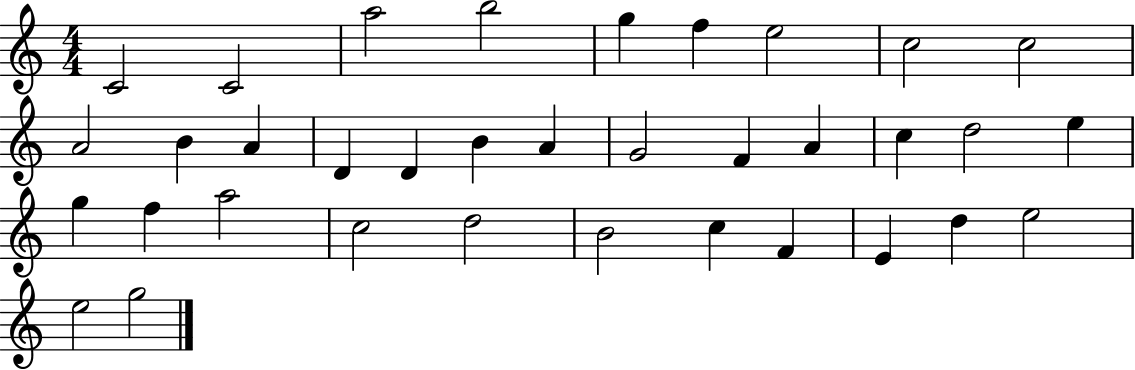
X:1
T:
M:4/4
L:1/8
K:C
C4 C4 | a4 b4 | g2 f2 e4 | c4 c4 |
A4 B2 A2 | D2 D2 B2 A2 | G4 F2 A2 | c2 d4 e2 |
g2 f2 a4 | c4 d4 | B4 c2 F2 | E2 d2 e4 |
e4 g4 |]